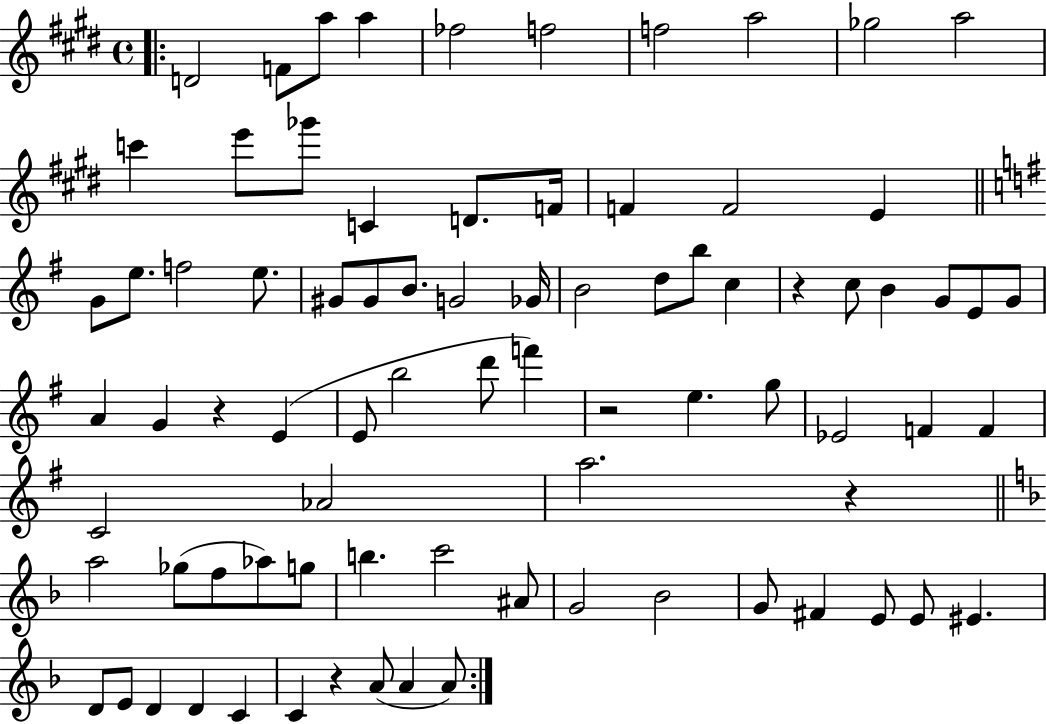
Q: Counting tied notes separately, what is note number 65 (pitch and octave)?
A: E4